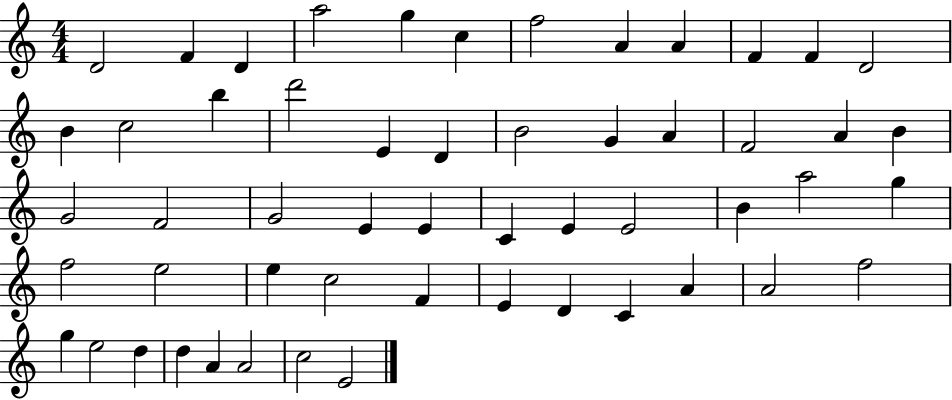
D4/h F4/q D4/q A5/h G5/q C5/q F5/h A4/q A4/q F4/q F4/q D4/h B4/q C5/h B5/q D6/h E4/q D4/q B4/h G4/q A4/q F4/h A4/q B4/q G4/h F4/h G4/h E4/q E4/q C4/q E4/q E4/h B4/q A5/h G5/q F5/h E5/h E5/q C5/h F4/q E4/q D4/q C4/q A4/q A4/h F5/h G5/q E5/h D5/q D5/q A4/q A4/h C5/h E4/h